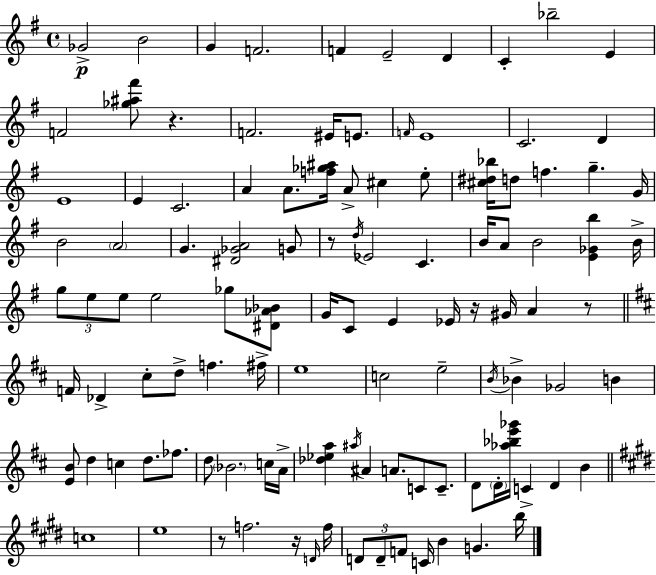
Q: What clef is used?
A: treble